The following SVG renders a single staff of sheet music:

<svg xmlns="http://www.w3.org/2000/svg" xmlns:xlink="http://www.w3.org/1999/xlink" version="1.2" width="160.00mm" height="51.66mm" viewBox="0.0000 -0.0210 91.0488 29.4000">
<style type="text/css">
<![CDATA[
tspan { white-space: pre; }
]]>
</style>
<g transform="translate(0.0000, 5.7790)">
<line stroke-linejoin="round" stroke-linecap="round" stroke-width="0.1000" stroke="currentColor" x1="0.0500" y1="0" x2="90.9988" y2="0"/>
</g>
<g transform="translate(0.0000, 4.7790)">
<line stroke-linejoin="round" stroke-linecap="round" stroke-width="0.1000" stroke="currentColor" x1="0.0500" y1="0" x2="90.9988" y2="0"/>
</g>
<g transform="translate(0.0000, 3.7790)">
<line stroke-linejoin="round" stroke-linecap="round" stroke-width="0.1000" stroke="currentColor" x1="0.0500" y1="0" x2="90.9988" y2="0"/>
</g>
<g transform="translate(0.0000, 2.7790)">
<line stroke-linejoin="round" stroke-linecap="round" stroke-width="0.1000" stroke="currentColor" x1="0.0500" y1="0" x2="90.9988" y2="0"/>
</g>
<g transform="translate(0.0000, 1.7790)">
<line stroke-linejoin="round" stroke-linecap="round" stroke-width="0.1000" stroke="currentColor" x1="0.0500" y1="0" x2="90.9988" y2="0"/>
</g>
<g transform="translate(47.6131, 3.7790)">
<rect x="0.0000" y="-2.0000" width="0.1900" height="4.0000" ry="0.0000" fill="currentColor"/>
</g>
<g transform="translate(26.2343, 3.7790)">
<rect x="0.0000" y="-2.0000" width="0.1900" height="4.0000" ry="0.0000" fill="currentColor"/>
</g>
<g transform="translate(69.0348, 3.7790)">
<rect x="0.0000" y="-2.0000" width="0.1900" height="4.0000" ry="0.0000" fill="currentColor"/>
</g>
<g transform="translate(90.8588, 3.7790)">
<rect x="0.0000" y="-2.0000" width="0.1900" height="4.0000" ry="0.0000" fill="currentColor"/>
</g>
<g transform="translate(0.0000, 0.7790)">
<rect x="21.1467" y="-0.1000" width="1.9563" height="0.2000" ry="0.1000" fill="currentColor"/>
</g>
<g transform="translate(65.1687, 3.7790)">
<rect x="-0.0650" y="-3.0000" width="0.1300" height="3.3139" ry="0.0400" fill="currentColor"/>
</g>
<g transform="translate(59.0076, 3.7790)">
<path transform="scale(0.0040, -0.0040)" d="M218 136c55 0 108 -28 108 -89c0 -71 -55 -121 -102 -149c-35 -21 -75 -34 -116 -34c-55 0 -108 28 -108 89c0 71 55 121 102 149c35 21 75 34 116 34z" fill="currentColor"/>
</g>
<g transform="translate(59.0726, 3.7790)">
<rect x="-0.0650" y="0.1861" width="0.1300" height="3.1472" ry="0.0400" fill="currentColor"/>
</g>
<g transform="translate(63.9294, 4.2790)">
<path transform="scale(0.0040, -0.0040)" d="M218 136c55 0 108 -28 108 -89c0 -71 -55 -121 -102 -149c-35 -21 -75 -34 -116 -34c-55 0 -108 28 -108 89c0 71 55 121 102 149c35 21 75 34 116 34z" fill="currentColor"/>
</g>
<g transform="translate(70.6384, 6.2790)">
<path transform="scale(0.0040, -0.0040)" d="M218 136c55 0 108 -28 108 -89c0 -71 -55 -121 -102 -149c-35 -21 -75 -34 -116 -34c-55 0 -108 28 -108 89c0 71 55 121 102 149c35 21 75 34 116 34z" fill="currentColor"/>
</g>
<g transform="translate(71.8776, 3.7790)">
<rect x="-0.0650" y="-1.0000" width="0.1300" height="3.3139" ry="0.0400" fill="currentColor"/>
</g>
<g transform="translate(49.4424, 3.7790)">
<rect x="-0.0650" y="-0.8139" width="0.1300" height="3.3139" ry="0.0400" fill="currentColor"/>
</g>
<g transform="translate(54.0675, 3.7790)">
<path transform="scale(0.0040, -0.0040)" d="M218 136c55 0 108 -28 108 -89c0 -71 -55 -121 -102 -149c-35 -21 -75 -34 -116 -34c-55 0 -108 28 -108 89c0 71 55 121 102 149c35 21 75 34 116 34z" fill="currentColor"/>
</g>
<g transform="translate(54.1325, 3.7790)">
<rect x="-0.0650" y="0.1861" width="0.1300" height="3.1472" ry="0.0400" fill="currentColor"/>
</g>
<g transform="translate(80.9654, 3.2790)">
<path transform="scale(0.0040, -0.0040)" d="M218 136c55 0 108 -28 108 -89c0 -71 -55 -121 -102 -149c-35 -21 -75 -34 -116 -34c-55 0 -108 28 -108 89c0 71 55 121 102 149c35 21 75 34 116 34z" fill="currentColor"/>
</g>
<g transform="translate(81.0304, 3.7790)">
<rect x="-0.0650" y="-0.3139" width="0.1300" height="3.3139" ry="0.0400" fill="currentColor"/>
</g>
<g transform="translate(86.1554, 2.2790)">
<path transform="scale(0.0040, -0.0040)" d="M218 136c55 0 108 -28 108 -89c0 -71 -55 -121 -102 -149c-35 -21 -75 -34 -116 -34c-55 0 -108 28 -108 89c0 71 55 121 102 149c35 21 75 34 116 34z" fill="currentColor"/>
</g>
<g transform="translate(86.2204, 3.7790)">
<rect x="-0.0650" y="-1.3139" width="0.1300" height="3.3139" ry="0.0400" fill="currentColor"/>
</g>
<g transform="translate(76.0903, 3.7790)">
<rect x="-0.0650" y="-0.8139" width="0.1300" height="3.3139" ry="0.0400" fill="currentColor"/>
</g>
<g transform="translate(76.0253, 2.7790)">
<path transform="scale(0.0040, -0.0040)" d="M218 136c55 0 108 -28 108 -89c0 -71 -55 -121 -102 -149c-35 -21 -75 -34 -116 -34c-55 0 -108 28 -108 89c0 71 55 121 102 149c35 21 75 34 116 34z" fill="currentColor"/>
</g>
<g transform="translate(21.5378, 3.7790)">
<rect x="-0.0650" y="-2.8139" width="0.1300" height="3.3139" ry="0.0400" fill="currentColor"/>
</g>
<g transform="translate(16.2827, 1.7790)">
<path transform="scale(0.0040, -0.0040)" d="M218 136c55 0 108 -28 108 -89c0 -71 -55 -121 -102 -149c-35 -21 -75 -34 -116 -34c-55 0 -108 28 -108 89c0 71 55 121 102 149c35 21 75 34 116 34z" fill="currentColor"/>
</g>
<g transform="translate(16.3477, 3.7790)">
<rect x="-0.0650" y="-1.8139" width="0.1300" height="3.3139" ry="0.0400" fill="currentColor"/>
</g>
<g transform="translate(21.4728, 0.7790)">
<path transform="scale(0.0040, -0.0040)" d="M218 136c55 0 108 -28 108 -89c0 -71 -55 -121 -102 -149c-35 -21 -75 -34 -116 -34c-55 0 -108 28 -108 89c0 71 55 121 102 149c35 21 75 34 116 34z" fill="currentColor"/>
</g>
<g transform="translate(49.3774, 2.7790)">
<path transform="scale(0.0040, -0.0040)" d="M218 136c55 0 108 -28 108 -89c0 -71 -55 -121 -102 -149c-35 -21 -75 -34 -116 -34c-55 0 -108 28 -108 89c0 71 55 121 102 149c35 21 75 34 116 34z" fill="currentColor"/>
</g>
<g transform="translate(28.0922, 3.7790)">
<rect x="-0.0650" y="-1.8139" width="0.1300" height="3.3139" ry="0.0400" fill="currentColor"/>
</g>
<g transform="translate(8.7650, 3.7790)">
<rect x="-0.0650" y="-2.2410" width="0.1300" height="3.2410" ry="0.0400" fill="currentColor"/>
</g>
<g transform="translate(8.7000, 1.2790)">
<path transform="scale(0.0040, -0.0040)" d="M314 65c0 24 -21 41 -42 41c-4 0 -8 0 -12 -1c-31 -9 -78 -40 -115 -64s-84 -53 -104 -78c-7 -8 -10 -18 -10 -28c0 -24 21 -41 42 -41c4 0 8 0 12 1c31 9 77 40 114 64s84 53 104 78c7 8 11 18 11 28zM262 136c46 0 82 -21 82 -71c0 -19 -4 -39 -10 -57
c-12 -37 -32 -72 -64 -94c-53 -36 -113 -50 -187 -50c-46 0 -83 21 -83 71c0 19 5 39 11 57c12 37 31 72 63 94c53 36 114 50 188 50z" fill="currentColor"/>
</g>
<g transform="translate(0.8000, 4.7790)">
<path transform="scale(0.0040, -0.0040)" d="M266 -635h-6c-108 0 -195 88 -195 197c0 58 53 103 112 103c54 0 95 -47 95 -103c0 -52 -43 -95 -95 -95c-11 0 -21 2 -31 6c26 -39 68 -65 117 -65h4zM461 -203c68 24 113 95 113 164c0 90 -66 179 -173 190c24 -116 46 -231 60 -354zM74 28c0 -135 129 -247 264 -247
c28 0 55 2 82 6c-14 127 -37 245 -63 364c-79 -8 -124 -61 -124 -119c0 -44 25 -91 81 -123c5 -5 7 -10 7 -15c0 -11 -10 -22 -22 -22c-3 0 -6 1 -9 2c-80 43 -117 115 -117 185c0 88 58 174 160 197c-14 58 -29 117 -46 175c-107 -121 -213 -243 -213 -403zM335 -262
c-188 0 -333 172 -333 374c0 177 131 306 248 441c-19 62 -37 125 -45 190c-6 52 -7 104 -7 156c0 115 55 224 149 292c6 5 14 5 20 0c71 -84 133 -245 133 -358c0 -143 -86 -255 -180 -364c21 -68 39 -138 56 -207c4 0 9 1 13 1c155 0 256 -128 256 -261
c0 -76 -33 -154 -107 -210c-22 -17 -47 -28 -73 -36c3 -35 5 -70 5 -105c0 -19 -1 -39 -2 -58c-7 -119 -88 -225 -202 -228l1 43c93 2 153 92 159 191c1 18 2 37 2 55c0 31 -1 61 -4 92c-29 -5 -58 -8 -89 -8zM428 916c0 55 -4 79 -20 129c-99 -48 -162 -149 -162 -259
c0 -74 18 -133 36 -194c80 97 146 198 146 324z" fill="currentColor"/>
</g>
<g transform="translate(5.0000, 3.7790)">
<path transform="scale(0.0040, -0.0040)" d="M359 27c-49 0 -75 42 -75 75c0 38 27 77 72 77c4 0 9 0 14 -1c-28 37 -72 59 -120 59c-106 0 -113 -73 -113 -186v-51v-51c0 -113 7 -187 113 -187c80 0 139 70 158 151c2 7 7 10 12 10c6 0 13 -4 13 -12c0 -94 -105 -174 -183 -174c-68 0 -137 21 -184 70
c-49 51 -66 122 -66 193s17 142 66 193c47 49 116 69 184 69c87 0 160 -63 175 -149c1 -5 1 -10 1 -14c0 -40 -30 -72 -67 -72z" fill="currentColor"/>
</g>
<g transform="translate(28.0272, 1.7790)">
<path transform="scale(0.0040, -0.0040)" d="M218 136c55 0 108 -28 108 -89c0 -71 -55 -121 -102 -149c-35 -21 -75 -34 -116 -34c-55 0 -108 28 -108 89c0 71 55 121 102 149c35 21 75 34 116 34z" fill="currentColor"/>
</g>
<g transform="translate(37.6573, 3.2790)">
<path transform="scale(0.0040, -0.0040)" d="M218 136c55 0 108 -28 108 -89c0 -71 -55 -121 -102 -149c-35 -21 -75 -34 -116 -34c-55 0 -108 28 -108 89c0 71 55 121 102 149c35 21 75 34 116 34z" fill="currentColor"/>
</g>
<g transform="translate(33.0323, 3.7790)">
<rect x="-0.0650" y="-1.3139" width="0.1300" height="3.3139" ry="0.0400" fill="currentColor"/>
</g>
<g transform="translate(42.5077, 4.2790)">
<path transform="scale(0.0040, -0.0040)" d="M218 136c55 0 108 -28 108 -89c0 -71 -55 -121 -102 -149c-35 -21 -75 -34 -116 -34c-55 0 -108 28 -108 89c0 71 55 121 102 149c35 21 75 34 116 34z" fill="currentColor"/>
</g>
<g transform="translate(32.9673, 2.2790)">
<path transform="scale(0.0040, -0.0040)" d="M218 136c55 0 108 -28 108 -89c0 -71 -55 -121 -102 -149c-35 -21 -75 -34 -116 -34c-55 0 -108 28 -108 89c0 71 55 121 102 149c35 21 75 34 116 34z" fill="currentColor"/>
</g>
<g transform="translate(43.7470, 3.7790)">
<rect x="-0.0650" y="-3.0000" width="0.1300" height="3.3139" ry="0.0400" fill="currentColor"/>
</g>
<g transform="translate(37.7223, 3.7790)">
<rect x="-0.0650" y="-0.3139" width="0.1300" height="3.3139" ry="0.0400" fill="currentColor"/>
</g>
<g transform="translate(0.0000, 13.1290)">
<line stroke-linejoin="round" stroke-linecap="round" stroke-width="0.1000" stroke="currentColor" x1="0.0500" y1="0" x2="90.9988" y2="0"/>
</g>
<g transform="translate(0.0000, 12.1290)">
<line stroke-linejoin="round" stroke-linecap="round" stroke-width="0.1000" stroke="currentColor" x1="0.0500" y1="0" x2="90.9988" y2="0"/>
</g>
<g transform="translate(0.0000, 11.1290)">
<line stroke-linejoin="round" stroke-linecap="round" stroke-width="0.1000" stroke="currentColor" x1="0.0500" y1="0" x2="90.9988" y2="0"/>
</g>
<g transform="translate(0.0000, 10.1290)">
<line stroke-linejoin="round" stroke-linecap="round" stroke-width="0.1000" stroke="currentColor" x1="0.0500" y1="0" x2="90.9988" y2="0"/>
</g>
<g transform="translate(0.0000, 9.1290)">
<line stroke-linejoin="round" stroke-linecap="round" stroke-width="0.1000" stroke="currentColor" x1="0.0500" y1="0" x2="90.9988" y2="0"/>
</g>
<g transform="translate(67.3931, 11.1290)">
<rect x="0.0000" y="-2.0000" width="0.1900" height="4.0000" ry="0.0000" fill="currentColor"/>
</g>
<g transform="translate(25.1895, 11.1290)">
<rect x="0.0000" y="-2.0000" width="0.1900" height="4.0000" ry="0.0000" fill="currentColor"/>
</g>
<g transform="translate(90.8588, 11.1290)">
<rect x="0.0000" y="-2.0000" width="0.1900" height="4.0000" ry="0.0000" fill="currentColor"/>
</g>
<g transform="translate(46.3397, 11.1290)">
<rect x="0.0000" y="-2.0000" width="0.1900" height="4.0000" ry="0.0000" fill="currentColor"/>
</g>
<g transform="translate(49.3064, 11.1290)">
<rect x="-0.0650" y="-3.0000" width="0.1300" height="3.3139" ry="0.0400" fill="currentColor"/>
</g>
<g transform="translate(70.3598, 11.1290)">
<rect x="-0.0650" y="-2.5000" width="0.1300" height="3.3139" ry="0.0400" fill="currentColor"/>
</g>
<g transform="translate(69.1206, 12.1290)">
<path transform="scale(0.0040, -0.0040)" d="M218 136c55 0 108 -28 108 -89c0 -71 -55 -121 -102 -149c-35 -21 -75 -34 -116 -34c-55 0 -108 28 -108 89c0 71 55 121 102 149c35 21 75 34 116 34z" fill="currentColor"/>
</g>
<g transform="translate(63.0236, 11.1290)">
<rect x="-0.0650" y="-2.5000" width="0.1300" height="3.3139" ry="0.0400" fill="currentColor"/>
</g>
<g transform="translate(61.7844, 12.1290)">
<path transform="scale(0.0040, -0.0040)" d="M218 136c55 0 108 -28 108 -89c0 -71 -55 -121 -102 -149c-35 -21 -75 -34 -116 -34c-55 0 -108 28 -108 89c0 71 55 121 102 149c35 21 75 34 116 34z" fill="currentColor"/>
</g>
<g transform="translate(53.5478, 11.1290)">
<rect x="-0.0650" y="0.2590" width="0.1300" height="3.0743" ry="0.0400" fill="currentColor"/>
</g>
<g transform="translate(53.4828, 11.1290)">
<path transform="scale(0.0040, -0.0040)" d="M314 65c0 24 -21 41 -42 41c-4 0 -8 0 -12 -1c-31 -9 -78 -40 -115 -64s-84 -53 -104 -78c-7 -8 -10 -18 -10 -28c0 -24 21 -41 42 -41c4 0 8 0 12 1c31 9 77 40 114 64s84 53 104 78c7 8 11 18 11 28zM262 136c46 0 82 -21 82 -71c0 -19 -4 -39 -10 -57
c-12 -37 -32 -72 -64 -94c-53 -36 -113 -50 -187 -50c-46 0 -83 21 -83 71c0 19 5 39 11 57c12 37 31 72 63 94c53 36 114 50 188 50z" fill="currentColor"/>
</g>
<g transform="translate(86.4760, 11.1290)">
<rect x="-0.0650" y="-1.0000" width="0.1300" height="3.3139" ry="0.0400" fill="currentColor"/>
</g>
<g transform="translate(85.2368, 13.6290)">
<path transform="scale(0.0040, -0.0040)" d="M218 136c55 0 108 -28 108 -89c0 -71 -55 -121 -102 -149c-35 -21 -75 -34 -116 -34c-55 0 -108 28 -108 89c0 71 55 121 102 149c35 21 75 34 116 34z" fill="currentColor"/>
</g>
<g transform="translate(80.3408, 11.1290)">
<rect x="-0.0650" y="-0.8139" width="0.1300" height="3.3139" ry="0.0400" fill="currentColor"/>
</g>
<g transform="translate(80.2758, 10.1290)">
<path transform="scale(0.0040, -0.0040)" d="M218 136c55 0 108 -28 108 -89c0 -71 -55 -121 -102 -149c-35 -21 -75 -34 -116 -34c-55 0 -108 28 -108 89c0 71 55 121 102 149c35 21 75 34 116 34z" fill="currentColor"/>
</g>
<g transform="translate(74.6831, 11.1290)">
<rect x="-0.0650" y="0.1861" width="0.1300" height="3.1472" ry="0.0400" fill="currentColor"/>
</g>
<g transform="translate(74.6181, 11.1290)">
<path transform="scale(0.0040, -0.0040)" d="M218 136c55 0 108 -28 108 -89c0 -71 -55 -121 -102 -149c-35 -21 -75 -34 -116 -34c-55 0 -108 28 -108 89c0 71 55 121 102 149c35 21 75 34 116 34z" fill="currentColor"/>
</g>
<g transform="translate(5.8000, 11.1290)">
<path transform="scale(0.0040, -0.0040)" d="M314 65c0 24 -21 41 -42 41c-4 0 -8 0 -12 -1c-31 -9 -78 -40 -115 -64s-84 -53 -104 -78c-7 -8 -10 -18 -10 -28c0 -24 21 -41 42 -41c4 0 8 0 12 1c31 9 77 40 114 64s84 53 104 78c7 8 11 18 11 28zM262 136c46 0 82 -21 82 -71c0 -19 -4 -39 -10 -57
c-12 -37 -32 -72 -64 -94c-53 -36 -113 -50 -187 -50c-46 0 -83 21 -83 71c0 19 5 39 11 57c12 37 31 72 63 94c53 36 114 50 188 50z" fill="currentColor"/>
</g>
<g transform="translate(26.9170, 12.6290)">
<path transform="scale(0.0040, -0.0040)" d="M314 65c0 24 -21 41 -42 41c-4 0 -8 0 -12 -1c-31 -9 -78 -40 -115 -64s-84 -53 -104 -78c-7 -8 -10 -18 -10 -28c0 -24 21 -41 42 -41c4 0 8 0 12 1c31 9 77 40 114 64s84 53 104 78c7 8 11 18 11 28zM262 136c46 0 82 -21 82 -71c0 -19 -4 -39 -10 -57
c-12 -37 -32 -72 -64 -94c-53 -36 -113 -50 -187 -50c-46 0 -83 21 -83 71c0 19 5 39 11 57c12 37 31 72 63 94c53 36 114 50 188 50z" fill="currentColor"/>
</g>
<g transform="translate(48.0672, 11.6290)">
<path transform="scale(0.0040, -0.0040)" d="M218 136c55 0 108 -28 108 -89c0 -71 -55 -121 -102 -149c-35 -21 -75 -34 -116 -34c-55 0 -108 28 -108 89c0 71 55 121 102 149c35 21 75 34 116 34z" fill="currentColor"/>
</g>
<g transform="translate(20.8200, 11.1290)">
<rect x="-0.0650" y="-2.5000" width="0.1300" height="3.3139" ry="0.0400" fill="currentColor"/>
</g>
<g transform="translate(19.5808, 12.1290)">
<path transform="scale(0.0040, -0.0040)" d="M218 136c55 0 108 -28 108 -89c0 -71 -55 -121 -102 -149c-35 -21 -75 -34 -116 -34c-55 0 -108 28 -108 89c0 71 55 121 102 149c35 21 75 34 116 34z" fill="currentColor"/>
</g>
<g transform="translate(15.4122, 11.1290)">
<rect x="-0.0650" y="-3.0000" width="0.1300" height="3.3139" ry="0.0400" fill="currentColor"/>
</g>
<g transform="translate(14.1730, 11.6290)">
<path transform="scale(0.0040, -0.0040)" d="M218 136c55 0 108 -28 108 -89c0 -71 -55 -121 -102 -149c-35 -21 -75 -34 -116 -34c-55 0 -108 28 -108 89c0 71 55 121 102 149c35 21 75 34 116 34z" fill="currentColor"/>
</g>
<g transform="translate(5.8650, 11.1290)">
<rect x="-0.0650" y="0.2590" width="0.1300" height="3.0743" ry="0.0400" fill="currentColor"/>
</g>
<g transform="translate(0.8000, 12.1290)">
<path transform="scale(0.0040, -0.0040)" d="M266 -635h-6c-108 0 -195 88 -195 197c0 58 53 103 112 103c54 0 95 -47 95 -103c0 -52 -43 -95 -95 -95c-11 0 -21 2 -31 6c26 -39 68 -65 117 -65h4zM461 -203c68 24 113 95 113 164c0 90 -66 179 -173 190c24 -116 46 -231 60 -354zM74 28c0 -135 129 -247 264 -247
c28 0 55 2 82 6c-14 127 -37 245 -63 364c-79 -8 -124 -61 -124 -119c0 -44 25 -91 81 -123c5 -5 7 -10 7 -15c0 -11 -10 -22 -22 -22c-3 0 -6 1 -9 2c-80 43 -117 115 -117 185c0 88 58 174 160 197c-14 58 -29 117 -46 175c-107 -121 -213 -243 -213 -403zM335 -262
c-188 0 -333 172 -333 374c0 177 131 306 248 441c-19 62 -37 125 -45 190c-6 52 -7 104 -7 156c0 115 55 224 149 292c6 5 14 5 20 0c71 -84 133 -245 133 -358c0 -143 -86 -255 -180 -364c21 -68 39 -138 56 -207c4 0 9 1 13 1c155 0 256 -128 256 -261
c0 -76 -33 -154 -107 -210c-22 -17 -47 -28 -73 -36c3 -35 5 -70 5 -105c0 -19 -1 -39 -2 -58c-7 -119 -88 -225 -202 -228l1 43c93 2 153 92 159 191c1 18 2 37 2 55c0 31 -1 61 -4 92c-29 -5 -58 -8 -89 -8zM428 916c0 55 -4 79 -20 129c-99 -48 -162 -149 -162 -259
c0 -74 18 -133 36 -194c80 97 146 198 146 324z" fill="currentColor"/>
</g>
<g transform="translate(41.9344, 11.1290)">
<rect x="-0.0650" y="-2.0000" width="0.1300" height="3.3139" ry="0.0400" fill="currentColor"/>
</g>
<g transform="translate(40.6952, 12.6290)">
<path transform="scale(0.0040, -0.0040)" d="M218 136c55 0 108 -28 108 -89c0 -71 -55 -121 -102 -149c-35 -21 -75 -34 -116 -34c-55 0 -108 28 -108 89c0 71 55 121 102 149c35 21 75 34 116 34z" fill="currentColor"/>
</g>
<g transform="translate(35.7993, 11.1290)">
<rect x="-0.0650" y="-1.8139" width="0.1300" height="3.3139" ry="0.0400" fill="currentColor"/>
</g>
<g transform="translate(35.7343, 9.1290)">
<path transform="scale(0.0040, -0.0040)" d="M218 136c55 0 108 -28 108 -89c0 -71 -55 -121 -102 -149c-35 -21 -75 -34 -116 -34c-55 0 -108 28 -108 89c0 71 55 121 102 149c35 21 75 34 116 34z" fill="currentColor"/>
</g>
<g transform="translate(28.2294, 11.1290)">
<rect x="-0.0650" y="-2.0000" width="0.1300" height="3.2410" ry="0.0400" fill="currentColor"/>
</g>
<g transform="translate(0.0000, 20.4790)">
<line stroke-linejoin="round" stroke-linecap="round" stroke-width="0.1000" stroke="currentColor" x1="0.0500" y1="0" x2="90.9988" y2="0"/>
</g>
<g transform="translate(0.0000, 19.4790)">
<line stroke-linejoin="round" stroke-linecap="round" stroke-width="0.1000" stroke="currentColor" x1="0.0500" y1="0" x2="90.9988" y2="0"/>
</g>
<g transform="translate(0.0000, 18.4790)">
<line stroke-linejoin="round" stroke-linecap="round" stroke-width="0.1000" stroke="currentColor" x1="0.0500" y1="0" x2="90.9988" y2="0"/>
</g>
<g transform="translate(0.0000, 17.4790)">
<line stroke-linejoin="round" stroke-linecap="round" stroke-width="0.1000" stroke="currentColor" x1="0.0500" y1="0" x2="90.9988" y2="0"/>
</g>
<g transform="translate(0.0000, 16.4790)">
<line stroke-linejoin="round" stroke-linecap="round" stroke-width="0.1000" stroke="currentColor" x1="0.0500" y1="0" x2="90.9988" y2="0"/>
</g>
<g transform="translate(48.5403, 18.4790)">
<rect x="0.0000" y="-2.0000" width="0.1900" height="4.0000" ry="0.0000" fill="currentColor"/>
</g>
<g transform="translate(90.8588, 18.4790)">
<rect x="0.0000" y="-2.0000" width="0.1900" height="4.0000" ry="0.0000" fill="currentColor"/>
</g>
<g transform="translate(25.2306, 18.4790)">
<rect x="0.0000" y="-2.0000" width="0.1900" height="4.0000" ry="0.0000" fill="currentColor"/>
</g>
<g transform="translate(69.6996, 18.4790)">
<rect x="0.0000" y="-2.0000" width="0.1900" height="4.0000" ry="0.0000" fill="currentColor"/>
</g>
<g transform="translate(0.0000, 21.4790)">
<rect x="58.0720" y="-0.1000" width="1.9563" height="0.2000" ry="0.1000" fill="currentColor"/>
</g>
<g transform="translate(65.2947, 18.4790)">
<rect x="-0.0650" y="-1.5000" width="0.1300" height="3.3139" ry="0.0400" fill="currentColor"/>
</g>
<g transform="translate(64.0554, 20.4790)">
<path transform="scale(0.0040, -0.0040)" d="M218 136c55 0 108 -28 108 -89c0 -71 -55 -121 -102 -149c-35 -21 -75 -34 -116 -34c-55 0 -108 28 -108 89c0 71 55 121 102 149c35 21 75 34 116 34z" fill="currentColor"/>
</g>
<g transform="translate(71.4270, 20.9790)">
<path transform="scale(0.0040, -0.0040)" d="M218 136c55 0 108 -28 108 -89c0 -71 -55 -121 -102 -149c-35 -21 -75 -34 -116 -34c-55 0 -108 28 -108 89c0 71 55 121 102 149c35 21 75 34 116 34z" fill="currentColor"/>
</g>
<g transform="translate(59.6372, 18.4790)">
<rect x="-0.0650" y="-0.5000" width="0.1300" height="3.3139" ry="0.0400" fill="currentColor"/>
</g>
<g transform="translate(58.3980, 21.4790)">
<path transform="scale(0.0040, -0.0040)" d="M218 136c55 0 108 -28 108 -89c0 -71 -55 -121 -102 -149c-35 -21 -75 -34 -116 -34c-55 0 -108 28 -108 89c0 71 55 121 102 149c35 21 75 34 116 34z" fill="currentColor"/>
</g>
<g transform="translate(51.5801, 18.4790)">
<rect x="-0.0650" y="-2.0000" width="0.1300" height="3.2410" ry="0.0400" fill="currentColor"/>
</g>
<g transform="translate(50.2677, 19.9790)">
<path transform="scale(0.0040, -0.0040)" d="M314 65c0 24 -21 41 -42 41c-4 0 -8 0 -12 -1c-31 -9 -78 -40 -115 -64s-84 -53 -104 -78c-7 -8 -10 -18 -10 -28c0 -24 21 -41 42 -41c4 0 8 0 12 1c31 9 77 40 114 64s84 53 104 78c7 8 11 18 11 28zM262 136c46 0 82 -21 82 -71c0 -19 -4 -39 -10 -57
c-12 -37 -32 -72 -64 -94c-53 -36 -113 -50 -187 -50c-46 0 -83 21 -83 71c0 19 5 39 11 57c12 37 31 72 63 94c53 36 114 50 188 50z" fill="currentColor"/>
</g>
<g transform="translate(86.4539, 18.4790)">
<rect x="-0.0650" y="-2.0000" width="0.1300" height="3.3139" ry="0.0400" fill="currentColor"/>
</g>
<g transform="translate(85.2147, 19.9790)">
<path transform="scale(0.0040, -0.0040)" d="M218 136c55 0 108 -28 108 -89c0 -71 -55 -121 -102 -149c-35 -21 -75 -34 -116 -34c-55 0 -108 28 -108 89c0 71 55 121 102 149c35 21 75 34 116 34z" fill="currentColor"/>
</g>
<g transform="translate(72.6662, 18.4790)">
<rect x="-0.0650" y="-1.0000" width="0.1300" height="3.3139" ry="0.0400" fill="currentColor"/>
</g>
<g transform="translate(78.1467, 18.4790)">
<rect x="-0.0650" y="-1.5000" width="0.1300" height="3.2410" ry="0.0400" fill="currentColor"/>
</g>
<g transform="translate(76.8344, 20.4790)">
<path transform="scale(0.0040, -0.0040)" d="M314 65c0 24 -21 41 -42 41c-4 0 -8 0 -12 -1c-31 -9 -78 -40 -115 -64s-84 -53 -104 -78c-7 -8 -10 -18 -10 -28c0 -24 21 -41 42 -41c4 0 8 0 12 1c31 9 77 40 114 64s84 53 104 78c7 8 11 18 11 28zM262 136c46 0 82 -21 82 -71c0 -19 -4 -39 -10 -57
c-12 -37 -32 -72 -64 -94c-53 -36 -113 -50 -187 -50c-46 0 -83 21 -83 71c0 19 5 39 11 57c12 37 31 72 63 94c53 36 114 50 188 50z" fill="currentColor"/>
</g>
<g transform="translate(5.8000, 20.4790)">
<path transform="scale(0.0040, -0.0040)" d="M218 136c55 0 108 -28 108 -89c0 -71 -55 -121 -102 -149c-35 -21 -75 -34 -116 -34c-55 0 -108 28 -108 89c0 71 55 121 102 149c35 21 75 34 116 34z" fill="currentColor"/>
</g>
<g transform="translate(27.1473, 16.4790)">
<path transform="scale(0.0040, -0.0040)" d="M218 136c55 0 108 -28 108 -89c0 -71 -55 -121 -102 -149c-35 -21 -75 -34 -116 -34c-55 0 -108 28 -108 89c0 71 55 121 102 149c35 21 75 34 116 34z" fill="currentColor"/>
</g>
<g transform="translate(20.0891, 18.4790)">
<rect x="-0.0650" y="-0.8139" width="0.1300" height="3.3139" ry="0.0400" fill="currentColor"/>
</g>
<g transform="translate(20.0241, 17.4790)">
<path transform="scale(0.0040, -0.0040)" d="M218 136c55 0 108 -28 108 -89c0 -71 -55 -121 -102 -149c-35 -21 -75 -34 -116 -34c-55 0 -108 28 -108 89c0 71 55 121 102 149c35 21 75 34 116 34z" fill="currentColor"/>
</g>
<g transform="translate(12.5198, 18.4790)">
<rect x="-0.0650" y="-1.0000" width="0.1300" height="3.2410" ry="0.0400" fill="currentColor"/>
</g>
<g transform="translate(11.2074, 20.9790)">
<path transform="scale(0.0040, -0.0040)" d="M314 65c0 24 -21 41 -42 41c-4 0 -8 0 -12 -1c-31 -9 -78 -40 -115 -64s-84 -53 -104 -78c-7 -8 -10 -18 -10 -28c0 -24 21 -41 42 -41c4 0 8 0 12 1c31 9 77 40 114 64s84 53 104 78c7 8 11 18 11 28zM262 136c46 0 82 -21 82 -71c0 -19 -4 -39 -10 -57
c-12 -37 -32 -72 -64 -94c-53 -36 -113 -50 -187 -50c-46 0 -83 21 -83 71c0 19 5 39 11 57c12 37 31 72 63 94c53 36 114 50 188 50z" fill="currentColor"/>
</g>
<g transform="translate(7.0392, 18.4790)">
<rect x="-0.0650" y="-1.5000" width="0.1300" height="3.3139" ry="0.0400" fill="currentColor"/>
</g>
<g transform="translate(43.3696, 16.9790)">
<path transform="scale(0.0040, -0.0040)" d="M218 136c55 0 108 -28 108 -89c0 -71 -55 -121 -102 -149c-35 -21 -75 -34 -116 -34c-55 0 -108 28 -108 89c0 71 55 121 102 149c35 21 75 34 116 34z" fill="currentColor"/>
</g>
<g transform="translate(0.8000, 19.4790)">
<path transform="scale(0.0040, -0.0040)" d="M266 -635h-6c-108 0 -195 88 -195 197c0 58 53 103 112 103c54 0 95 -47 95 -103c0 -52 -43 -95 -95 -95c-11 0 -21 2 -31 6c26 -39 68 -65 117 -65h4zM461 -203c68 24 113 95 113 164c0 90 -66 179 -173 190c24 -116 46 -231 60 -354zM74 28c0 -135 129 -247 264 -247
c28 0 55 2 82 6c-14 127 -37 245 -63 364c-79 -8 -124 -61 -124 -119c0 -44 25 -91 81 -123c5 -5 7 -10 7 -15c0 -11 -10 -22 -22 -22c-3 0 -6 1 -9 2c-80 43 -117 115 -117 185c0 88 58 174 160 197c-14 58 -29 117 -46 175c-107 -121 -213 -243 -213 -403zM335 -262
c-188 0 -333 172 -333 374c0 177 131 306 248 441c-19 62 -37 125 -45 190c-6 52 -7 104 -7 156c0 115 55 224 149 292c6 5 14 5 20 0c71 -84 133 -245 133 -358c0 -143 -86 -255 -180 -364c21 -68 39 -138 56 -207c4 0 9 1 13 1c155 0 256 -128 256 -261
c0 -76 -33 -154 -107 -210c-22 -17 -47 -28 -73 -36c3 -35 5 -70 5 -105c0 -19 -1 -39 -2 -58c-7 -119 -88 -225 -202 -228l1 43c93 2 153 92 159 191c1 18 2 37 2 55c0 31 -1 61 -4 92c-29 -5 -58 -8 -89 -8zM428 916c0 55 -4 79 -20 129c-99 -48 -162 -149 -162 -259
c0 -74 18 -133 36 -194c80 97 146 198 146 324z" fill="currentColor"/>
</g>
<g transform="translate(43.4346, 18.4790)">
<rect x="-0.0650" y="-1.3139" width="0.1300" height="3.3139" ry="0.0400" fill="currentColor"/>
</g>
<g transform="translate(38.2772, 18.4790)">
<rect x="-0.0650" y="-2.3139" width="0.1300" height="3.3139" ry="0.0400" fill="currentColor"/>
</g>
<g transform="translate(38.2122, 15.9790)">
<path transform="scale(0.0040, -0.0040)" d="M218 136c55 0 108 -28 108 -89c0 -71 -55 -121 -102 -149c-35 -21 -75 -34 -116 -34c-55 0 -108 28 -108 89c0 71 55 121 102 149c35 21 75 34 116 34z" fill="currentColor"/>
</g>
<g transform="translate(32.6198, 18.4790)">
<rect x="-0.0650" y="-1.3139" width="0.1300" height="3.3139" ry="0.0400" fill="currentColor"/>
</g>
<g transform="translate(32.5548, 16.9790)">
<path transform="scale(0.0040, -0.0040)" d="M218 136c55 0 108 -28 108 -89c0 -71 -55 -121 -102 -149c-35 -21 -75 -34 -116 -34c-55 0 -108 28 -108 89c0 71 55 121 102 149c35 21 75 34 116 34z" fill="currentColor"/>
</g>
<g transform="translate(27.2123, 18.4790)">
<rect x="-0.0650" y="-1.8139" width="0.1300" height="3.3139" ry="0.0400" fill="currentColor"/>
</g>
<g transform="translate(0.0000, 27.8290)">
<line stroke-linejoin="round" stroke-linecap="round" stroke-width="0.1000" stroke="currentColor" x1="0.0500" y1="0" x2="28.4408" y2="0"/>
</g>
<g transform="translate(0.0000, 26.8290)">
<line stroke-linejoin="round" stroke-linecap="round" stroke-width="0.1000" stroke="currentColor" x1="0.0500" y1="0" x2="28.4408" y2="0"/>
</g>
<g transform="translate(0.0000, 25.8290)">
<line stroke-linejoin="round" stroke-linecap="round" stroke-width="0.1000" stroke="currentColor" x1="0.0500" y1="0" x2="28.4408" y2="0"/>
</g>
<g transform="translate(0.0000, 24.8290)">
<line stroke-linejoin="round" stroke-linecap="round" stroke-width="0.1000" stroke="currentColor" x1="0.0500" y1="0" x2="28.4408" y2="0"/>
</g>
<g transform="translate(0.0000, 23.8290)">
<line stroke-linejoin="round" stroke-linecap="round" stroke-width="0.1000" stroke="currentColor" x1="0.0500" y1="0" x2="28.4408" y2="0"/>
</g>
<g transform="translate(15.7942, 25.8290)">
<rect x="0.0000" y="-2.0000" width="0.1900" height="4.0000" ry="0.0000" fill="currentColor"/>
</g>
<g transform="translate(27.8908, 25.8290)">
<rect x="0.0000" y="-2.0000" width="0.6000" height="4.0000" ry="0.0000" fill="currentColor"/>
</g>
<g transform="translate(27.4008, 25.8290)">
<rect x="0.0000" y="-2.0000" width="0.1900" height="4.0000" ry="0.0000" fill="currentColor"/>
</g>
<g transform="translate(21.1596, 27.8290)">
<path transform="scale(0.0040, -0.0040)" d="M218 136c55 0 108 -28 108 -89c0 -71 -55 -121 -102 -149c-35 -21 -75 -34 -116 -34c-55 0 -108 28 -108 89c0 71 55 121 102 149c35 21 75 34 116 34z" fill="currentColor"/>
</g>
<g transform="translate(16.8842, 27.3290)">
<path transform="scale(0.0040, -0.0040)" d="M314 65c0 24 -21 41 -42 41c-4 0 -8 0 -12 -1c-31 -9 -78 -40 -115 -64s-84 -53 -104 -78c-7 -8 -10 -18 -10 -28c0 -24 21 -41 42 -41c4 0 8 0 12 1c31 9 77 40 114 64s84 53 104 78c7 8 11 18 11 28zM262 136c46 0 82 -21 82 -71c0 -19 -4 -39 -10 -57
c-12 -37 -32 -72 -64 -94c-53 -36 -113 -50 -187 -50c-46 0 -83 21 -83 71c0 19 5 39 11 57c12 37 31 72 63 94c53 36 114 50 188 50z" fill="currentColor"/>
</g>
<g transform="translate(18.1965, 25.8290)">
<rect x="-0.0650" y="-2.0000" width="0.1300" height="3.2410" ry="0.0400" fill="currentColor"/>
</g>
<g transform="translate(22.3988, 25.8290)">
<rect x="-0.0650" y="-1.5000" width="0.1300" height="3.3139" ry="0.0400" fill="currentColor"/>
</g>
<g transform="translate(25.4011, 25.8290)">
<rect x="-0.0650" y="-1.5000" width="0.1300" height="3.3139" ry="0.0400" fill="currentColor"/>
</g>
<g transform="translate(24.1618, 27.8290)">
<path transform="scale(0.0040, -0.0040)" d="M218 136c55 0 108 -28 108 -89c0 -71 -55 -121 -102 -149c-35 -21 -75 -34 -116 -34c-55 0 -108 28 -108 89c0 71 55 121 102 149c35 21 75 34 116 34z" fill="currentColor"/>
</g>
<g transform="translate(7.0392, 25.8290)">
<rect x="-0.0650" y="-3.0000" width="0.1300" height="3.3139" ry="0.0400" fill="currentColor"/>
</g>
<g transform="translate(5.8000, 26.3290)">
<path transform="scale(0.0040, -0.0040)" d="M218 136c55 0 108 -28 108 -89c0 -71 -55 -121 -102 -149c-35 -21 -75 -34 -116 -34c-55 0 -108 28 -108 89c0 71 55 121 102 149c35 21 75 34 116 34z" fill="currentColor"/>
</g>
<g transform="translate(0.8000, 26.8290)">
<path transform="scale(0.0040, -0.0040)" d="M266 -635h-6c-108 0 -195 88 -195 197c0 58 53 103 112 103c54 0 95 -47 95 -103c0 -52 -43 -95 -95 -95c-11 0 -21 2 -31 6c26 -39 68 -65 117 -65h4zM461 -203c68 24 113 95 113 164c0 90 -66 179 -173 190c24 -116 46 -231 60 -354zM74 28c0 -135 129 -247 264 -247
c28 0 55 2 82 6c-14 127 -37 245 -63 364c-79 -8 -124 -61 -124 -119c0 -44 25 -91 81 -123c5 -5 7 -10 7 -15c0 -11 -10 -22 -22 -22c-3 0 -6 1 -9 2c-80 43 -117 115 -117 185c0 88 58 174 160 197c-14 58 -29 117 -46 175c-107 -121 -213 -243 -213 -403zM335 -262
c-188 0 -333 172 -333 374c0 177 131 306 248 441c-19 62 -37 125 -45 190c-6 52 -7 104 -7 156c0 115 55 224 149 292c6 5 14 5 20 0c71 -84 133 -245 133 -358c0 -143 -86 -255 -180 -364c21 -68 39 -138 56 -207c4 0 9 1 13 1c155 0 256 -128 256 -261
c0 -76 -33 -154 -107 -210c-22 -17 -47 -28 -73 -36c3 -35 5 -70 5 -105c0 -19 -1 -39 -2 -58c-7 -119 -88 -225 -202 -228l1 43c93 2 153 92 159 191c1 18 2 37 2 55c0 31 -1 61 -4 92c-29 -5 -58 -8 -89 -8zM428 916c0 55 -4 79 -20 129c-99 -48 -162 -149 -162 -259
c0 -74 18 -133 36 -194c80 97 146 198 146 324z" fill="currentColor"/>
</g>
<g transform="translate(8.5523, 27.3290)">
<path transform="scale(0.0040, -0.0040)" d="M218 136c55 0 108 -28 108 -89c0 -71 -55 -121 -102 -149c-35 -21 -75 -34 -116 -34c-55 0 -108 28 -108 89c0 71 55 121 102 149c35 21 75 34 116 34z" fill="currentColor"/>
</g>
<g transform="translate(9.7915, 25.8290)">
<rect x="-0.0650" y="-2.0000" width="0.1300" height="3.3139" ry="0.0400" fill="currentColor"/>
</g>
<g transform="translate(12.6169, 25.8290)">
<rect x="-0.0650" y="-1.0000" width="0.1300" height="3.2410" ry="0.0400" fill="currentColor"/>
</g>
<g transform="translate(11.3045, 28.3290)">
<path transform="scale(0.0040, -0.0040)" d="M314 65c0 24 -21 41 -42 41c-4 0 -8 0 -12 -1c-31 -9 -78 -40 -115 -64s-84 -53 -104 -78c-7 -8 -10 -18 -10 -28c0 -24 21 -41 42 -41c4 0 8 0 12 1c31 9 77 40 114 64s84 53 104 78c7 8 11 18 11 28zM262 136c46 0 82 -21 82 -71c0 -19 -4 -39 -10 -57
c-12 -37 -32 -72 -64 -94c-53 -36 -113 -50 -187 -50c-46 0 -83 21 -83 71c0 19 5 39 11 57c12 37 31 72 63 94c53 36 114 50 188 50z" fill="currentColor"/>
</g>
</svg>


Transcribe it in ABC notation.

X:1
T:
M:C
L:1/8
K:C
g4 f2 a2 | f2 e2 c2 A2 | d2 B2 B2 A2 | D2 d2 c2 e2 |
B4 A2 G2 | F4 f2 F2 | A2 B4 G2 | G2 B2 d2 D2 |
E2 D4 d2 | f2 e2 g2 e2 | F4 C2 E2 | D2 E4 F2 |
A2 F2 D4 | F4 E2 E2 |]